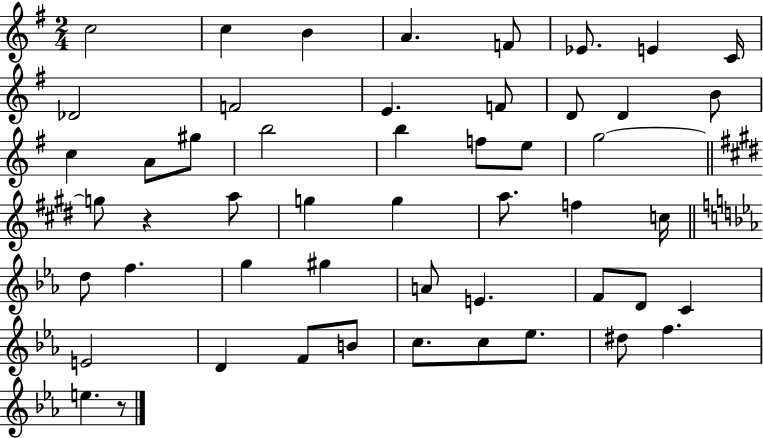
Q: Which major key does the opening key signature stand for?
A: G major